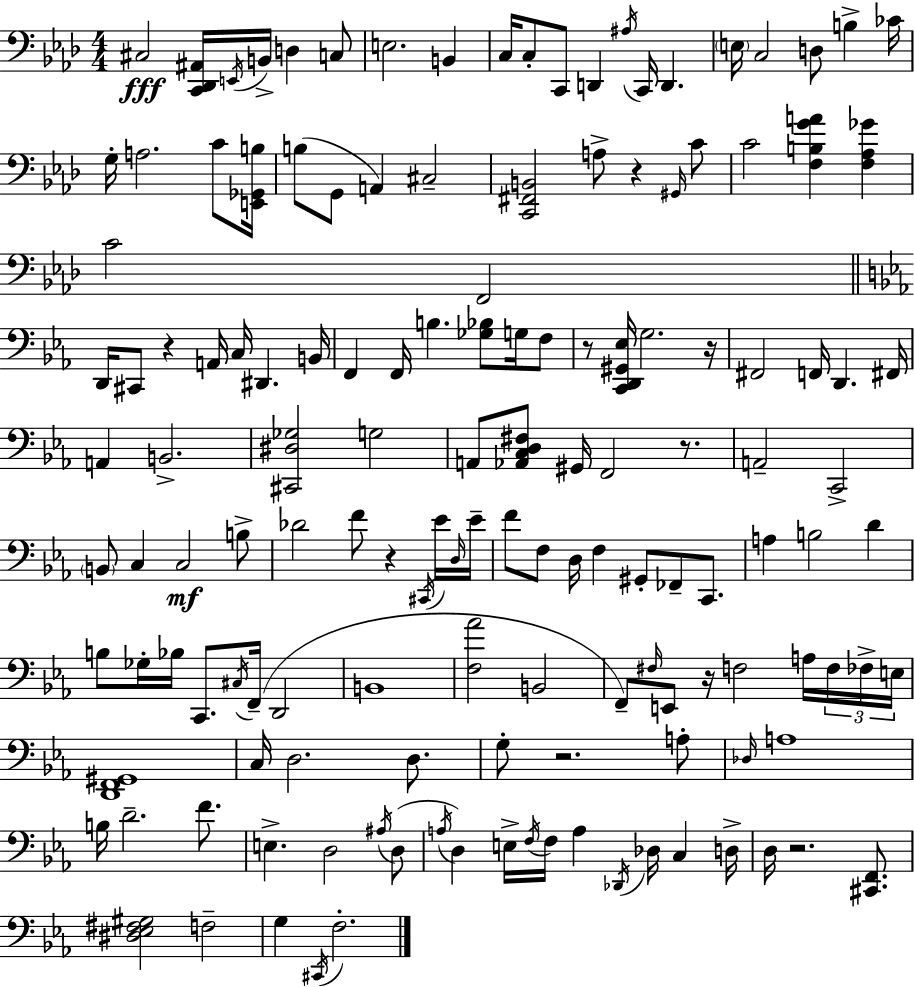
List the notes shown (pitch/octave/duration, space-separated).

C#3/h [C2,Db2,A#2]/s {E2/s} B2/s D3/q C3/e E3/h. B2/q C3/s C3/e C2/e D2/q {A#3/s} C2/s D2/q. E3/s C3/h D3/e B3/q Cb4/s G3/s A3/h. C4/e [E2,Gb2,B3]/s B3/e G2/e A2/q C#3/h [C2,F#2,B2]/h A3/e R/q {G#2/s} C4/e C4/h [F3,B3,G4,A4]/q [F3,Ab3,Gb4]/q C4/h F2/h D2/s C#2/e R/q A2/s C3/s D#2/q. B2/s F2/q F2/s B3/q. [Gb3,Bb3]/e G3/s F3/e R/e [C2,D2,G#2,Eb3]/s G3/h. R/s F#2/h F2/s D2/q. F#2/s A2/q B2/h. [C#2,D#3,Gb3]/h G3/h A2/e [Ab2,C3,D3,F#3]/e G#2/s F2/h R/e. A2/h C2/h B2/e C3/q C3/h B3/e Db4/h F4/e R/q {C#2/s} Eb4/s {D3/s} Eb4/s F4/e F3/e D3/s F3/q G#2/e Fb2/e C2/e. A3/q B3/h D4/q B3/e Gb3/s Bb3/s C2/e. {C#3/s} F2/s D2/h B2/w [F3,Ab4]/h B2/h F2/e {F#3/s} E2/e R/s F3/h A3/s 3(F3/s Fb3/s E3/s) [D2,F2,G#2]/w C3/s D3/h. D3/e. G3/e R/h. A3/e {Db3/s} A3/w B3/s D4/h. F4/e. E3/q. D3/h {A#3/s} D3/e {A3/s} D3/q E3/s {F3/s} F3/s A3/q {Db2/s} Db3/s C3/q D3/s D3/s R/h. [C#2,F2]/e. [D#3,Eb3,F#3,G#3]/h F3/h G3/q {C#2/s} F3/h.